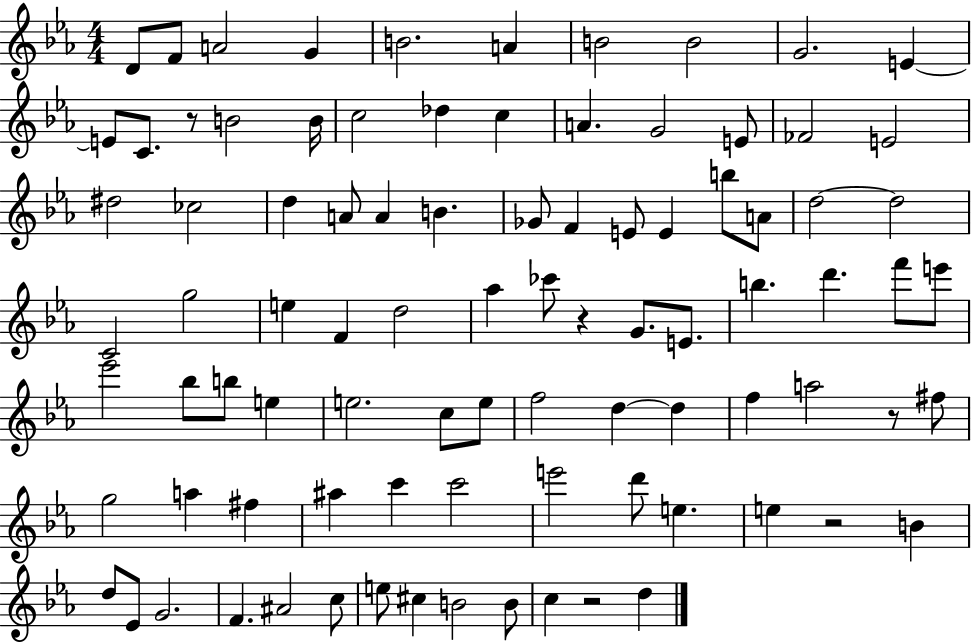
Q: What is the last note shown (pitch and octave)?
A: D5